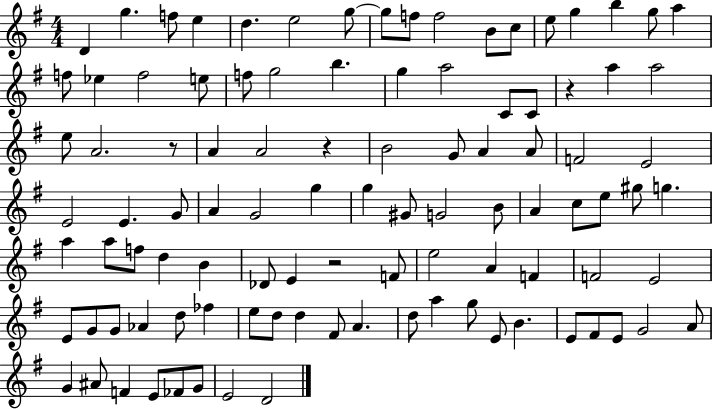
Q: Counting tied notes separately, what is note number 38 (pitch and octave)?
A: A4